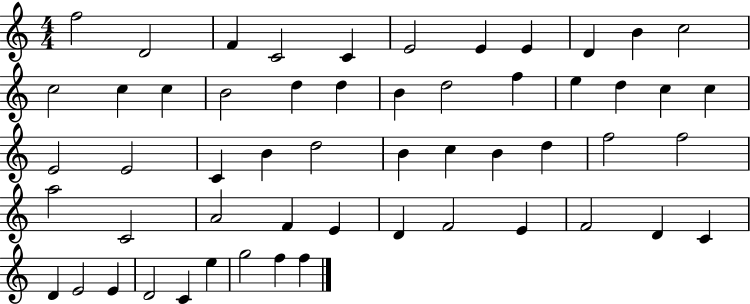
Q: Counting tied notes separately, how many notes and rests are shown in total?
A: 55